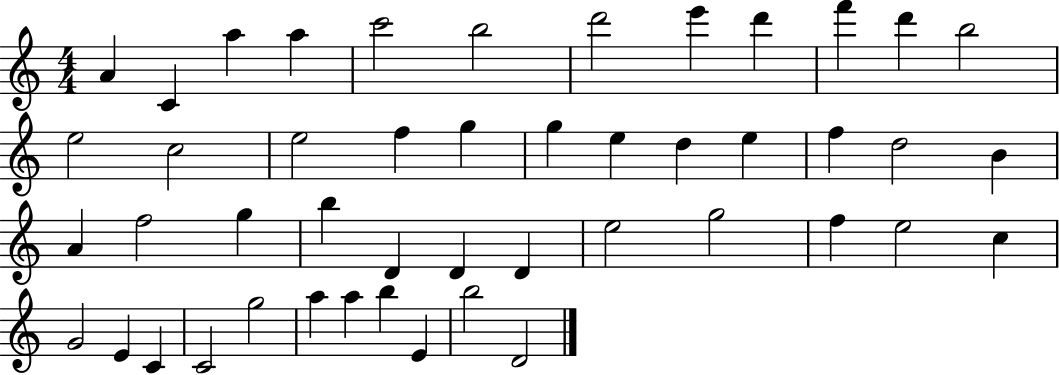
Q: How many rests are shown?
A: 0